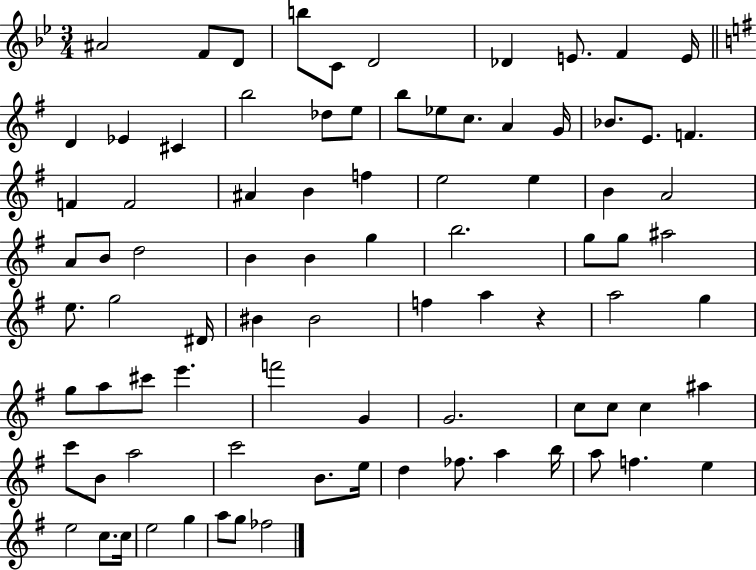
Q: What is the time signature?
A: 3/4